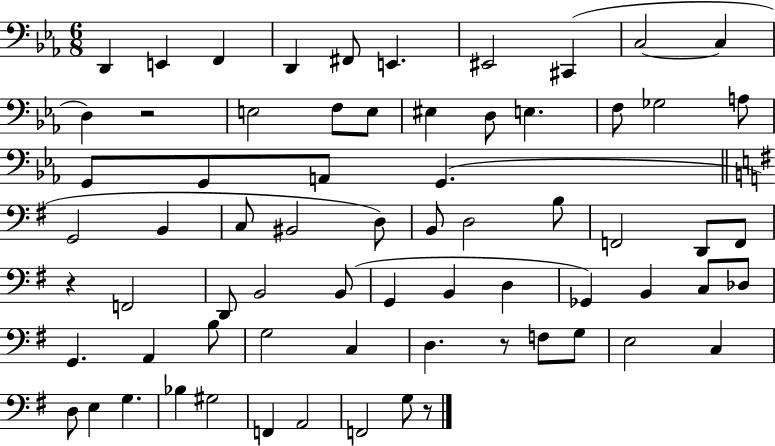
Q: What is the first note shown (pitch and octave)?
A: D2